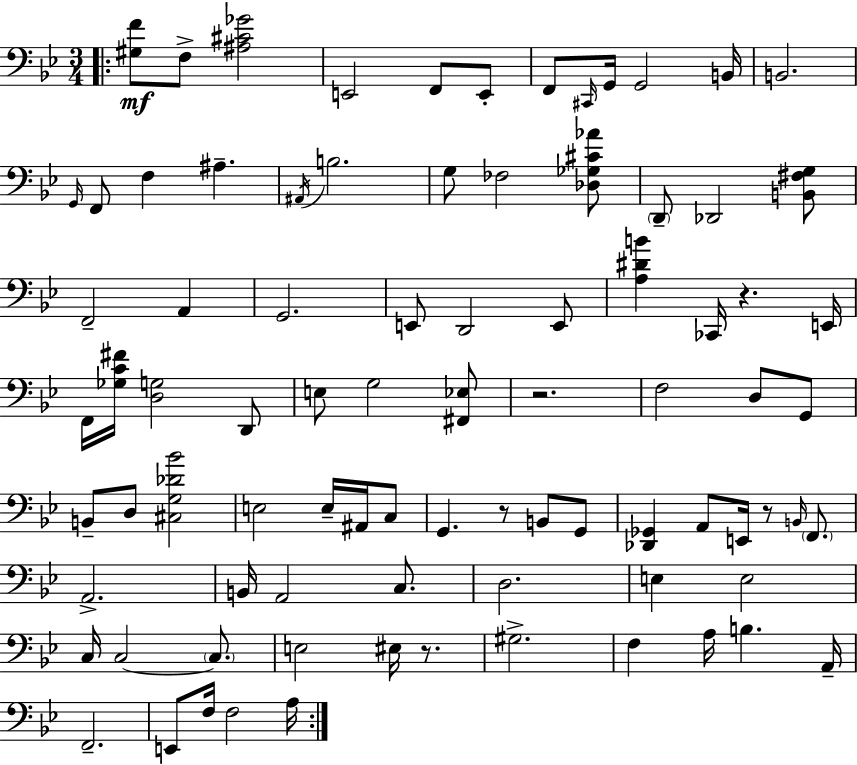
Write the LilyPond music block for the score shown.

{
  \clef bass
  \numericTimeSignature
  \time 3/4
  \key bes \major
  \repeat volta 2 { \bar ".|:" <gis f'>8\mf f8-> <ais cis' ges'>2 | e,2 f,8 e,8-. | f,8 \grace { cis,16 } g,16 g,2 b,16 | b,2. | \break \grace { g,16 } f,8 f4 ais4.-- | \acciaccatura { ais,16 } b2. | g8 fes2 <des ges cis' aes'>8 | \parenthesize d,8-- des,2 <b, fis g>8 | \break f,2-- a,4 | g,2. | e,8 d,2 e,8 | <a dis' b'>4 ces,16 r4. e,16 | \break f,16 <ges c' fis'>16 <d g>2 d,8 | e8 g2 <fis, ees>8 | r2. | f2 d8 g,8 | \break b,8-- d8 <cis g des' bes'>2 | e2 e16-- ais,16 c8 | g,4. r8 b,8 g,8 | <des, ges,>4 a,8 e,16 r8 \grace { b,16 } \parenthesize f,8. | \break a,2.-> | b,16 a,2 c8. | d2. | e4 e2 | \break c16 c2~ \parenthesize c8. | e2 eis16 r8. | gis2.-> | f4 a16 b4. a,16-- | \break f,2.-- | e,8 f16 f2 a16 | }
}